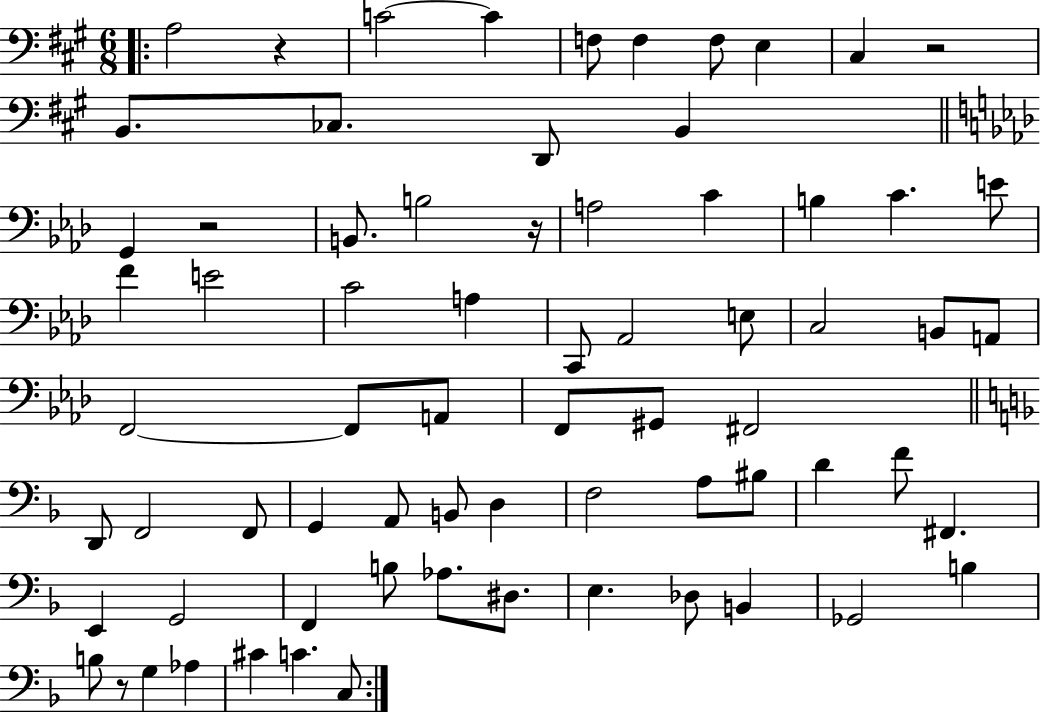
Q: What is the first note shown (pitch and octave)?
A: A3